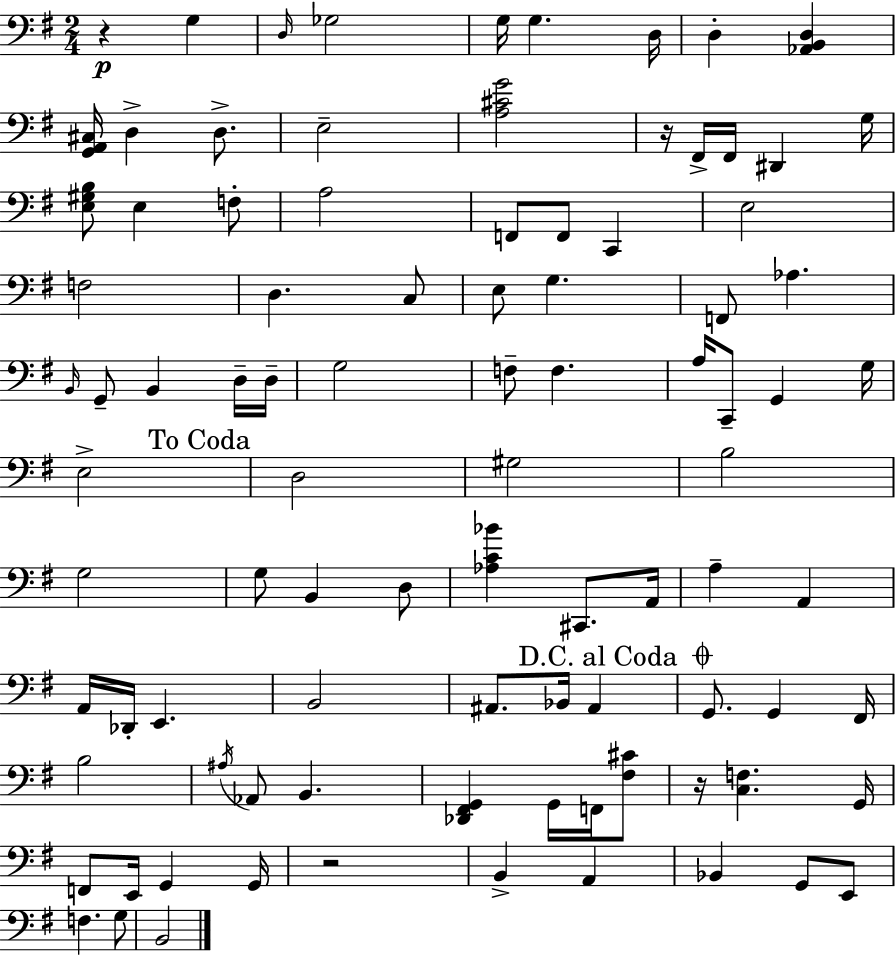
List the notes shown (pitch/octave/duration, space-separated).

R/q G3/q {D3/s} Gb3/h G3/s G3/q. D3/s D3/q [Ab2,B2,D3]/q [G2,A2,C#3]/s D3/q D3/e. E3/h [A3,C#4,G4]/h R/s F#2/s F#2/s D#2/q G3/s [E3,G#3,B3]/e E3/q F3/e A3/h F2/e F2/e C2/q E3/h F3/h D3/q. C3/e E3/e G3/q. F2/e Ab3/q. {B2/s} G2/e B2/q D3/s D3/s G3/h F3/e F3/q. A3/s C2/e G2/q G3/s E3/h D3/h G#3/h B3/h G3/h G3/e B2/q D3/e [Ab3,C4,Bb4]/q C#2/e. A2/s A3/q A2/q A2/s Db2/s E2/q. B2/h A#2/e. Bb2/s A#2/q G2/e. G2/q F#2/s B3/h {A#3/s} Ab2/e B2/q. [Db2,F#2,G2]/q G2/s F2/s [F#3,C#4]/e R/s [C3,F3]/q. G2/s F2/e E2/s G2/q G2/s R/h B2/q A2/q Bb2/q G2/e E2/e F3/q. G3/e B2/h